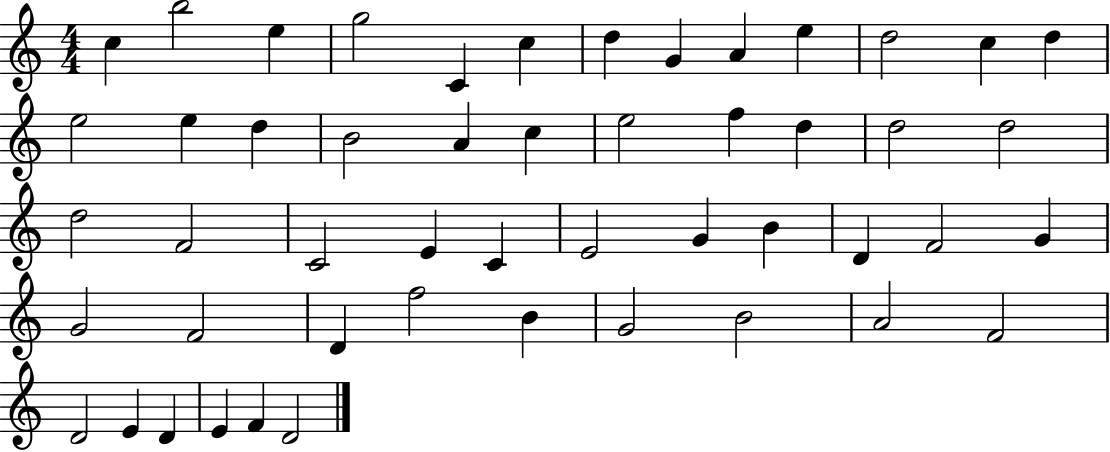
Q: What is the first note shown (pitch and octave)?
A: C5